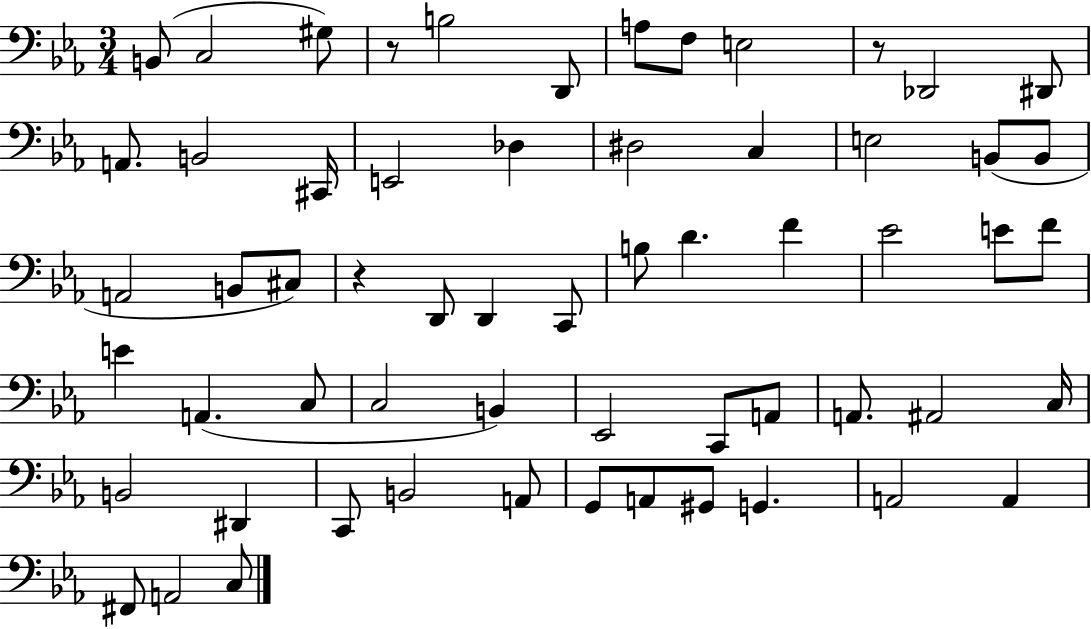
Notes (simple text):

B2/e C3/h G#3/e R/e B3/h D2/e A3/e F3/e E3/h R/e Db2/h D#2/e A2/e. B2/h C#2/s E2/h Db3/q D#3/h C3/q E3/h B2/e B2/e A2/h B2/e C#3/e R/q D2/e D2/q C2/e B3/e D4/q. F4/q Eb4/h E4/e F4/e E4/q A2/q. C3/e C3/h B2/q Eb2/h C2/e A2/e A2/e. A#2/h C3/s B2/h D#2/q C2/e B2/h A2/e G2/e A2/e G#2/e G2/q. A2/h A2/q F#2/e A2/h C3/e